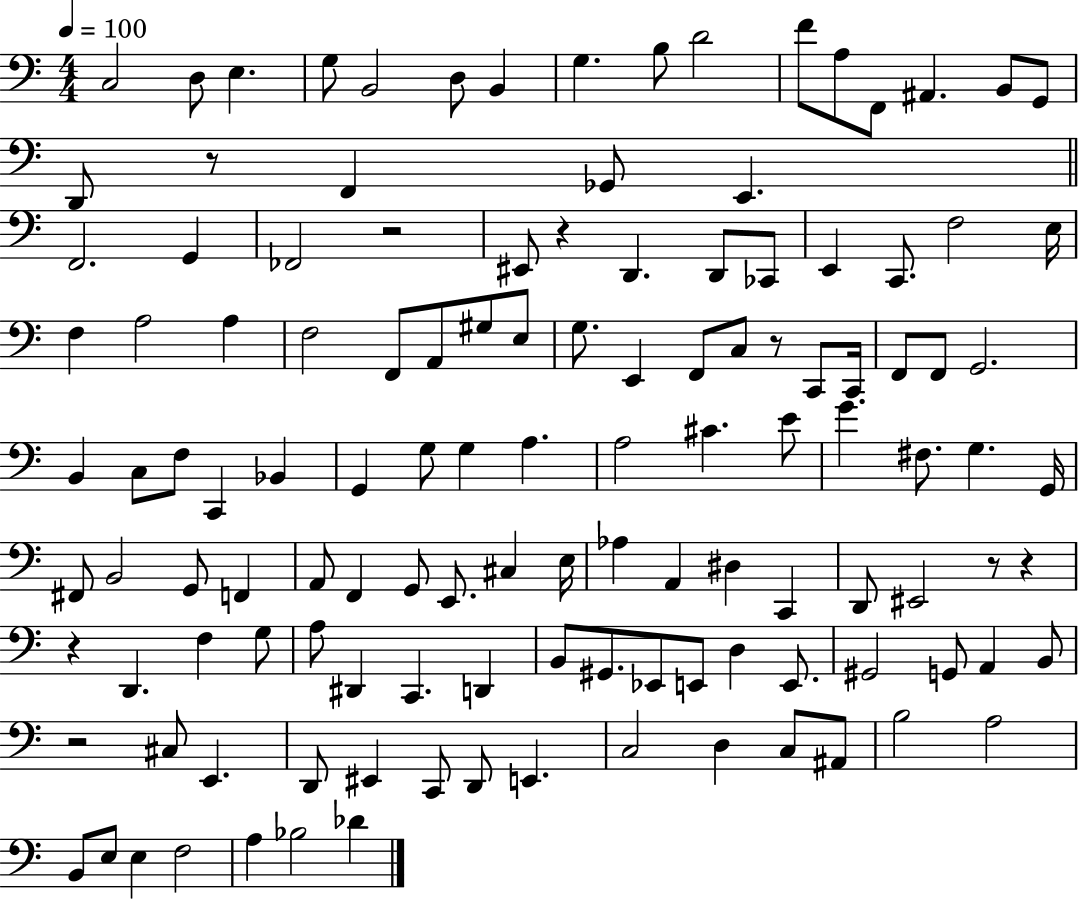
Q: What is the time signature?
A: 4/4